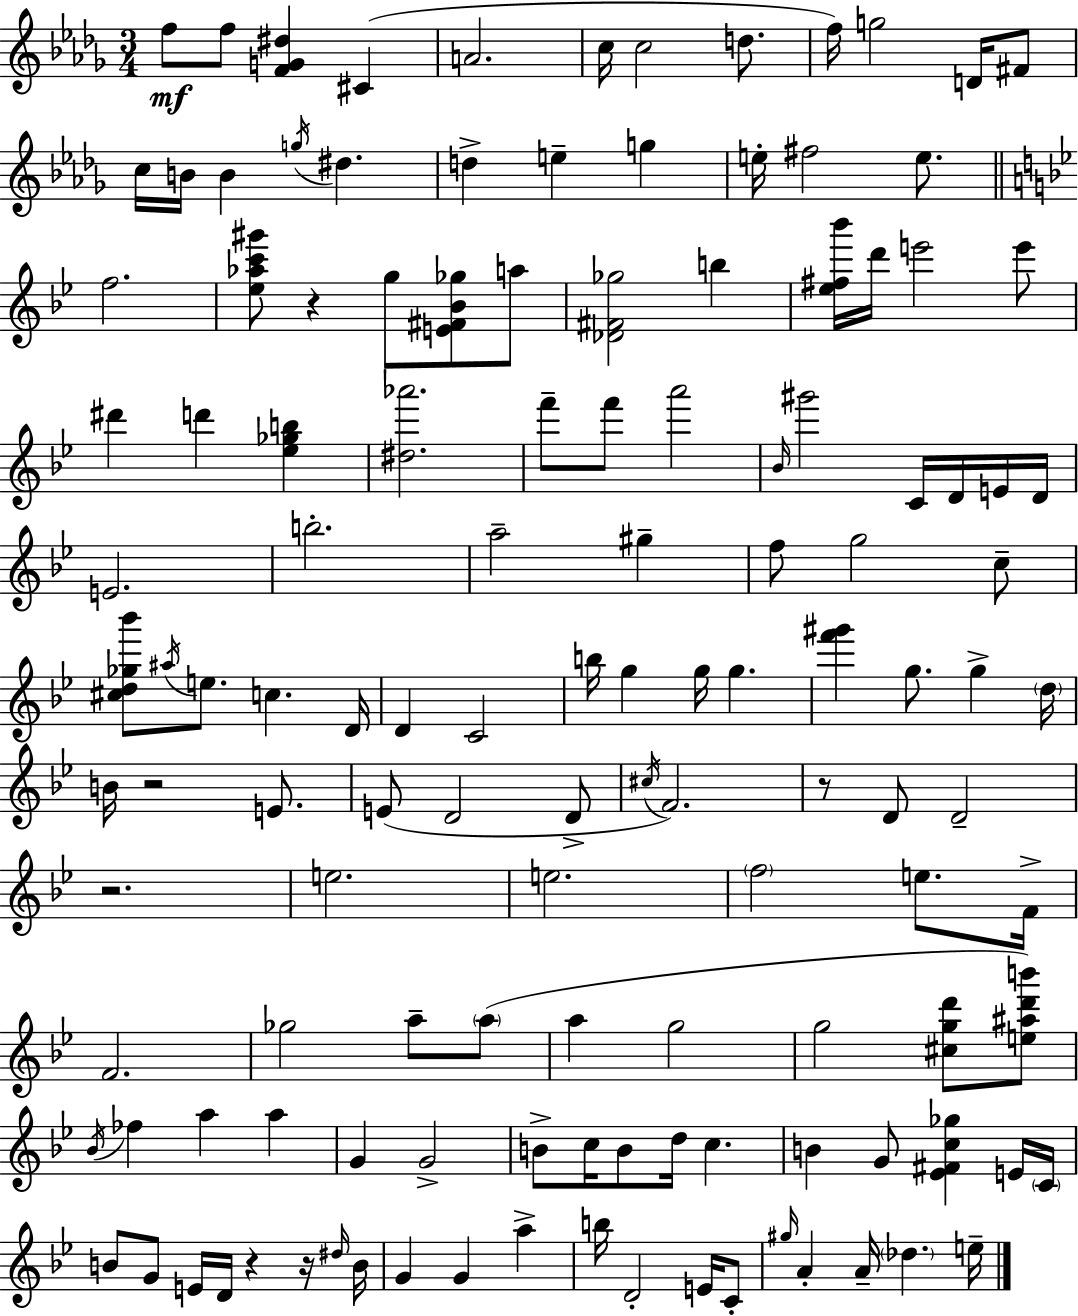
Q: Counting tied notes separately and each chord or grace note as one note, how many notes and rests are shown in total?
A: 132